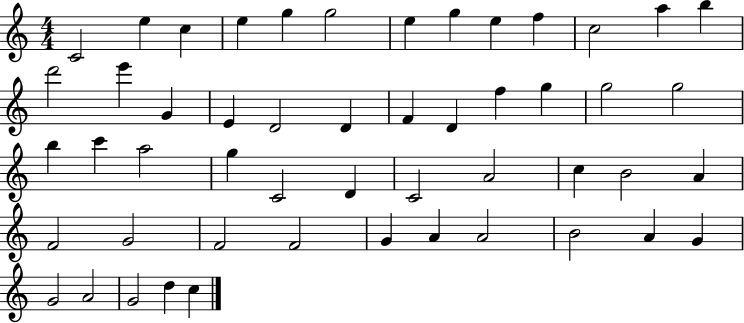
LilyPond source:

{
  \clef treble
  \numericTimeSignature
  \time 4/4
  \key c \major
  c'2 e''4 c''4 | e''4 g''4 g''2 | e''4 g''4 e''4 f''4 | c''2 a''4 b''4 | \break d'''2 e'''4 g'4 | e'4 d'2 d'4 | f'4 d'4 f''4 g''4 | g''2 g''2 | \break b''4 c'''4 a''2 | g''4 c'2 d'4 | c'2 a'2 | c''4 b'2 a'4 | \break f'2 g'2 | f'2 f'2 | g'4 a'4 a'2 | b'2 a'4 g'4 | \break g'2 a'2 | g'2 d''4 c''4 | \bar "|."
}